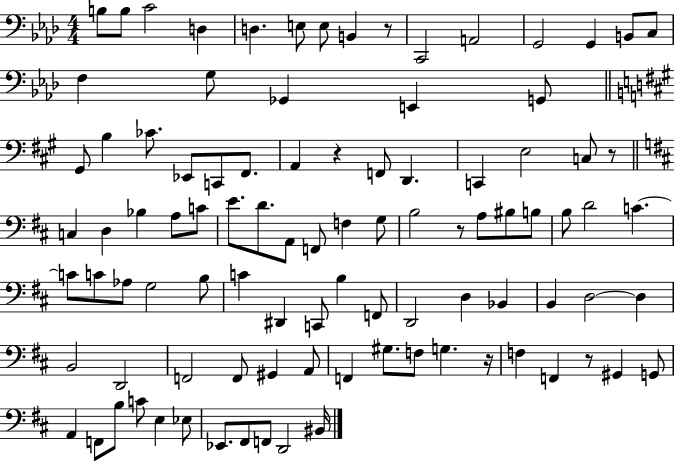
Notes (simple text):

B3/e B3/e C4/h D3/q D3/q. E3/e E3/e B2/q R/e C2/h A2/h G2/h G2/q B2/e C3/e F3/q G3/e Gb2/q E2/q G2/e G#2/e B3/q Cb4/e. Eb2/e C2/e F#2/e. A2/q R/q F2/e D2/q. C2/q E3/h C3/e R/e C3/q D3/q Bb3/q A3/e C4/e E4/e. D4/e. A2/e F2/e F3/q G3/e B3/h R/e A3/e B#3/e B3/e B3/e D4/h C4/q. C4/e C4/e Ab3/e G3/h B3/e C4/q D#2/q C2/e B3/q F2/e D2/h D3/q Bb2/q B2/q D3/h D3/q B2/h D2/h F2/h F2/e G#2/q A2/e F2/q G#3/e. F3/e G3/q. R/s F3/q F2/q R/e G#2/q G2/e A2/q F2/e B3/e C4/e E3/q Eb3/e Eb2/e. F#2/e F2/e D2/h B#2/s